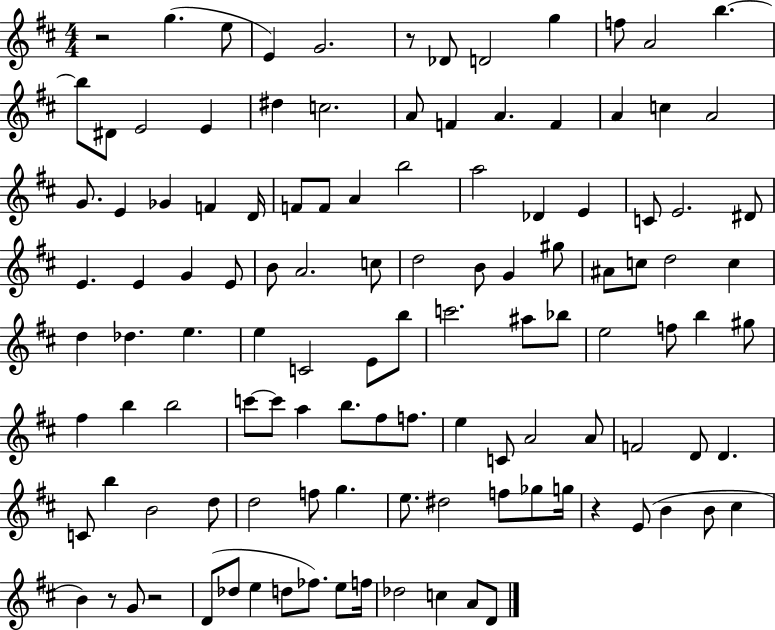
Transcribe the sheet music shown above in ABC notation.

X:1
T:
M:4/4
L:1/8
K:D
z4 (g3 e | E2) G6 | z _D =D4 g2 | =f A4 b3- |
b ^D E4 E2 | ^d2 =c6 | A =F2 A3 =F2 | A2 =c2 A4 |
G3/2 E2 _G2 =F2 D/2 | =F =F A2 b4 | a4 _D2 E2 | =C E6 ^D |
E3 E2 G2 E | B A6 =c | d4 B G2 ^g | ^A =c d4 =c2 |
d2 _d3 e3 | e2 =C4 E b | =c'6 ^a _b | e4 =f b2 ^g |
f2 b2 b4 | =c'- =c' a2 b3/2 f =f3/2 | e2 =C A4 A | =F4 D D3 |
=C b2 B4 d | d4 =f g3 | e3/2 ^d4 =f _g =g/2 | z2 (E B2 B c2 |
B2) z G z4 | (D _d e2 =d _f3/2) e =f/2 | _d4 =c2 A =D |]